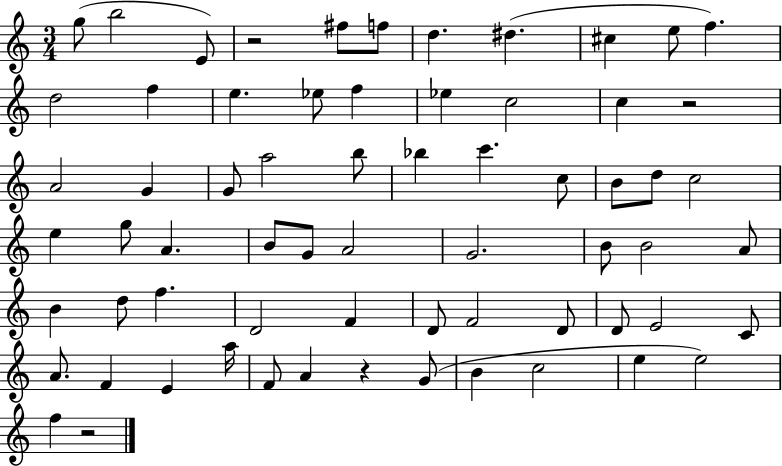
{
  \clef treble
  \numericTimeSignature
  \time 3/4
  \key c \major
  g''8( b''2 e'8) | r2 fis''8 f''8 | d''4. dis''4.( | cis''4 e''8 f''4.) | \break d''2 f''4 | e''4. ees''8 f''4 | ees''4 c''2 | c''4 r2 | \break a'2 g'4 | g'8 a''2 b''8 | bes''4 c'''4. c''8 | b'8 d''8 c''2 | \break e''4 g''8 a'4. | b'8 g'8 a'2 | g'2. | b'8 b'2 a'8 | \break b'4 d''8 f''4. | d'2 f'4 | d'8 f'2 d'8 | d'8 e'2 c'8 | \break a'8. f'4 e'4 a''16 | f'8 a'4 r4 g'8( | b'4 c''2 | e''4 e''2) | \break f''4 r2 | \bar "|."
}